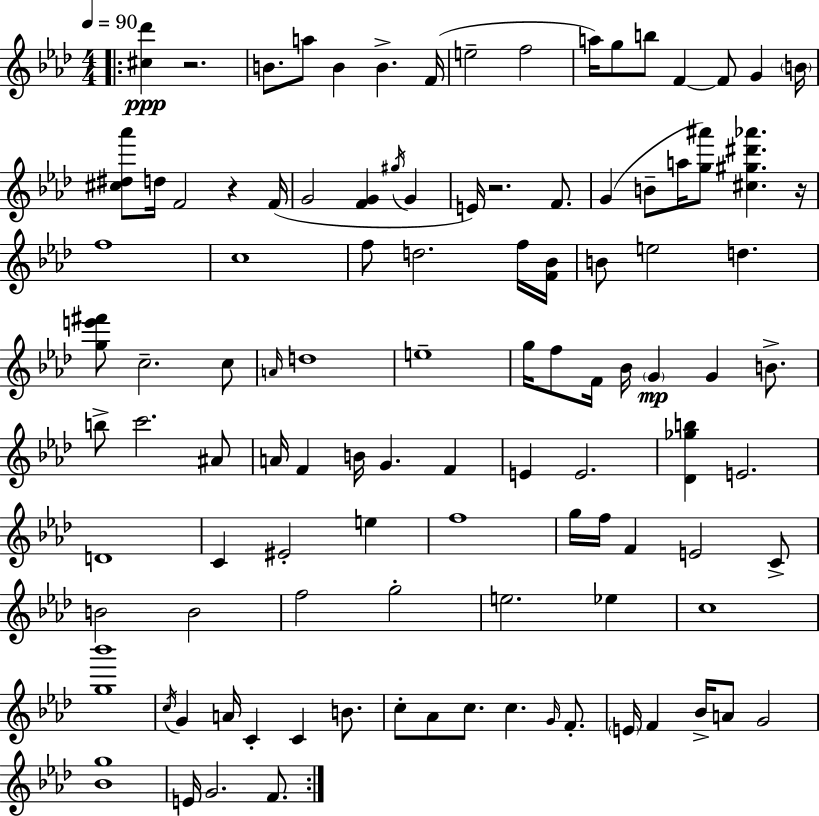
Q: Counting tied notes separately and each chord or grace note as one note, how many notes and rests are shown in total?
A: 107